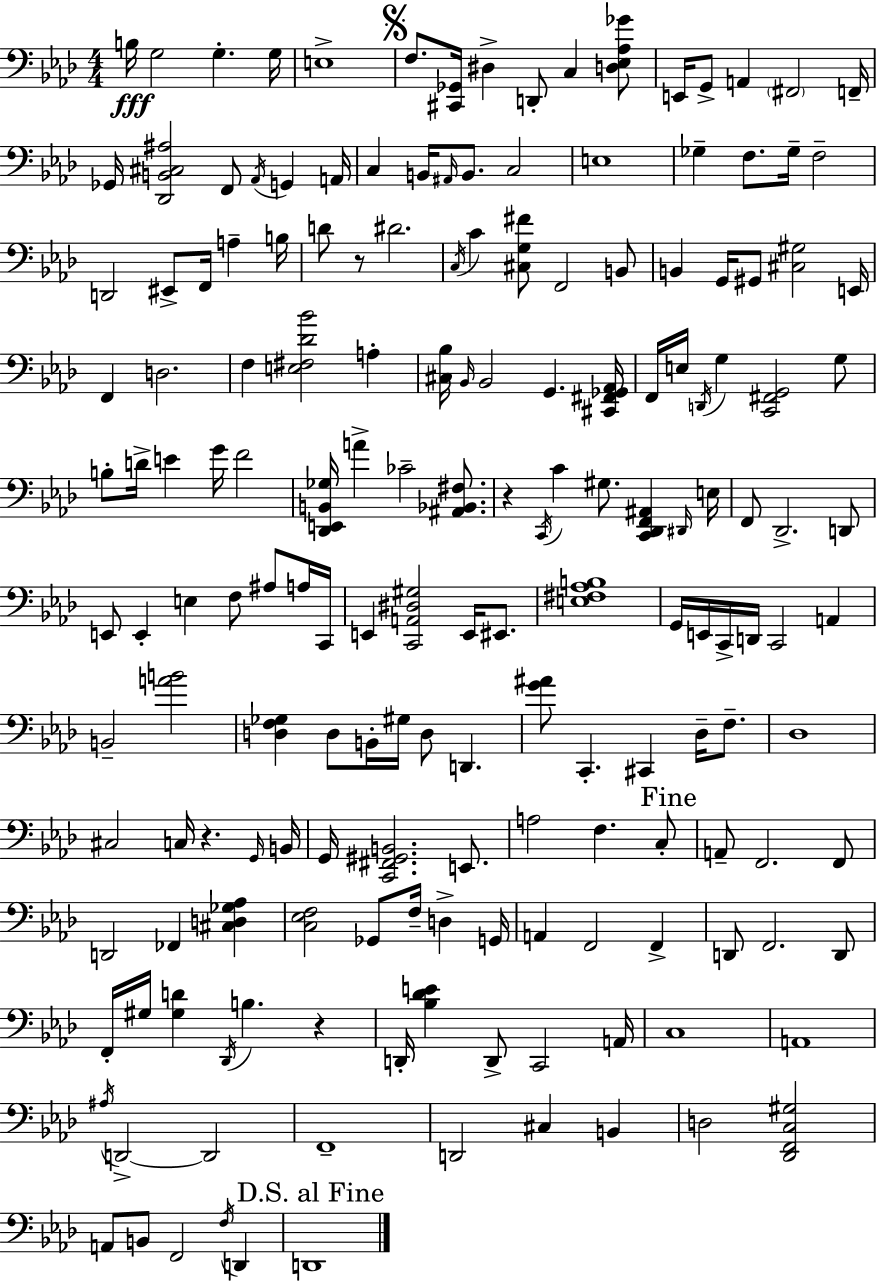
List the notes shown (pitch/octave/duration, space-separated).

B3/s G3/h G3/q. G3/s E3/w F3/e. [C#2,Gb2]/s D#3/q D2/e C3/q [D3,Eb3,Ab3,Gb4]/e E2/s G2/e A2/q F#2/h F2/s Gb2/s [Db2,B2,C#3,A#3]/h F2/e {Ab2/s} G2/q A2/s C3/q B2/s {A#2/s} B2/e. C3/h E3/w Gb3/q F3/e. Gb3/s F3/h D2/h E#2/e F2/s A3/q B3/s D4/e R/e D#4/h. {C3/s} C4/q [C#3,G3,F#4]/e F2/h B2/e B2/q G2/s G#2/e [C#3,G#3]/h E2/s F2/q D3/h. F3/q [E3,F#3,Db4,Bb4]/h A3/q [C#3,Bb3]/s {Bb2/s} Bb2/h G2/q. [C#2,F#2,Gb2,Ab2]/s F2/s E3/s {D2/s} G3/q [C2,F#2,G2]/h G3/e B3/e D4/s E4/q G4/s F4/h [Db2,E2,B2,Gb3]/s A4/q Cb4/h [A#2,Bb2,F#3]/e. R/q {C2/s} C4/q G#3/e. [C2,Db2,F2,A#2]/q {D#2/s} E3/s F2/e Db2/h. D2/e E2/e E2/q E3/q F3/e A#3/e A3/s C2/s E2/q [C2,A2,D#3,G#3]/h E2/s E#2/e. [E3,F#3,Ab3,B3]/w G2/s E2/s C2/s D2/s C2/h A2/q B2/h [A4,B4]/h [D3,F3,Gb3]/q D3/e B2/s G#3/s D3/e D2/q. [G4,A#4]/e C2/q. C#2/q Db3/s F3/e. Db3/w C#3/h C3/s R/q. {G2/s} B2/s G2/s [C2,F#2,G#2,B2]/h. E2/e. A3/h F3/q. C3/e A2/e F2/h. F2/e D2/h Fb2/q [C#3,D3,Gb3,Ab3]/q [C3,Eb3,F3]/h Gb2/e F3/s D3/q G2/s A2/q F2/h F2/q D2/e F2/h. D2/e F2/s G#3/s [G#3,D4]/q {Db2/s} B3/q. R/q D2/s [Bb3,Db4,E4]/q D2/e C2/h A2/s C3/w A2/w {A#3/s} D2/h D2/h F2/w D2/h C#3/q B2/q D3/h [Db2,F2,C3,G#3]/h A2/e B2/e F2/h {F3/s} D2/q D2/w